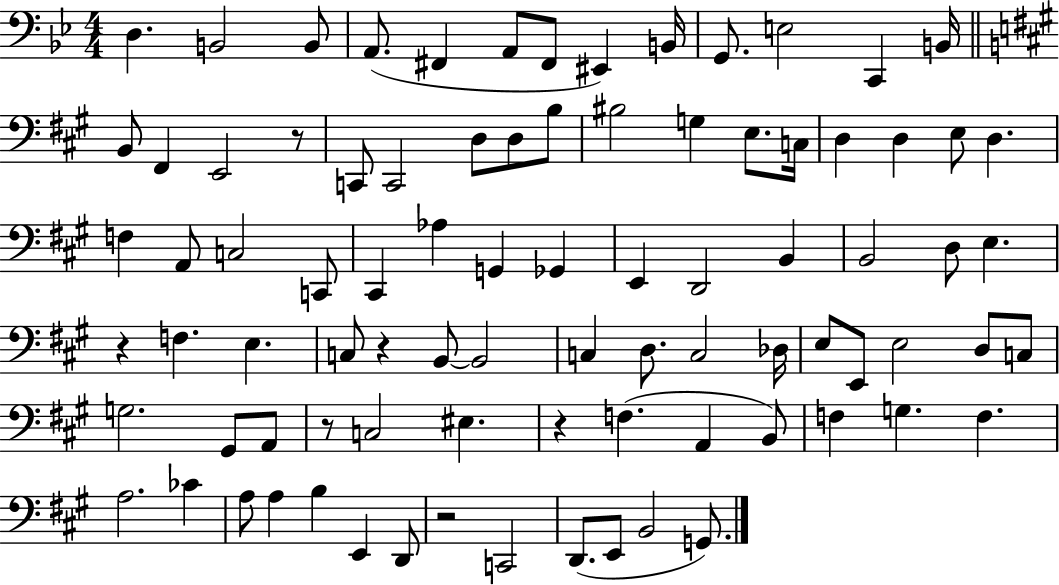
D3/q. B2/h B2/e A2/e. F#2/q A2/e F#2/e E#2/q B2/s G2/e. E3/h C2/q B2/s B2/e F#2/q E2/h R/e C2/e C2/h D3/e D3/e B3/e B#3/h G3/q E3/e. C3/s D3/q D3/q E3/e D3/q. F3/q A2/e C3/h C2/e C#2/q Ab3/q G2/q Gb2/q E2/q D2/h B2/q B2/h D3/e E3/q. R/q F3/q. E3/q. C3/e R/q B2/e B2/h C3/q D3/e. C3/h Db3/s E3/e E2/e E3/h D3/e C3/e G3/h. G#2/e A2/e R/e C3/h E#3/q. R/q F3/q. A2/q B2/e F3/q G3/q. F3/q. A3/h. Cb4/q A3/e A3/q B3/q E2/q D2/e R/h C2/h D2/e. E2/e B2/h G2/e.